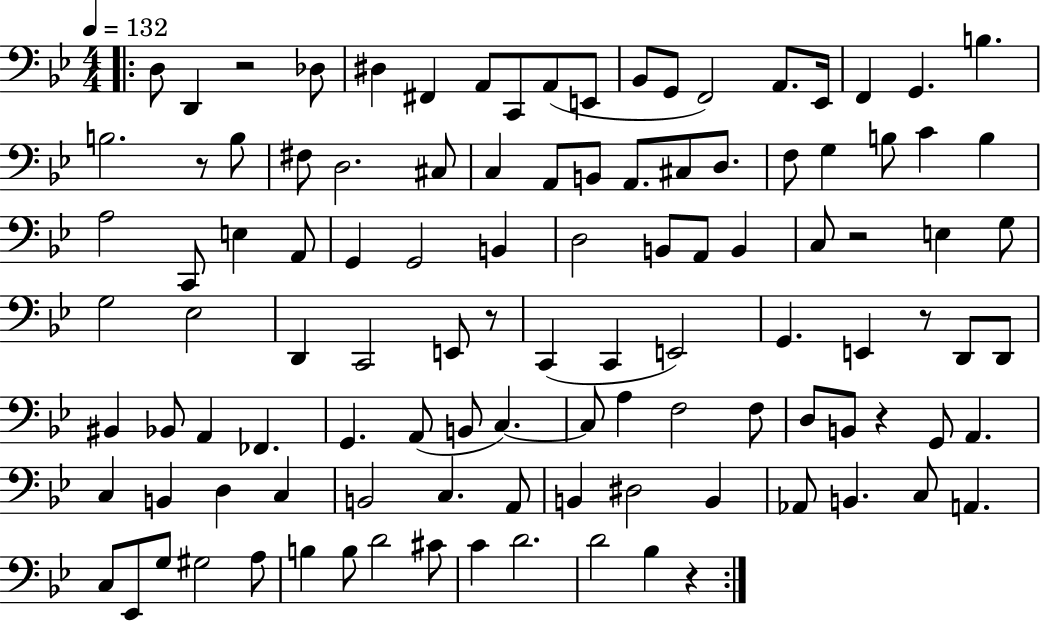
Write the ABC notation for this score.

X:1
T:
M:4/4
L:1/8
Q:1/4=132
K:Bb clef=bass
|: D, D,,2 z4 _D, | ^D,2 ^F,,2 A,, C,, (A,, =E,, | B,, G,, F,,4) A,,3/2 E,,/2 | F,,2 G,,3 =B,3 |
=B,6 z =B, | ^F, D,6 ^C, | C,2 A,, =B,, A,,3/2 ^C, D,3/2 | F, G,2 =B, C2 =B,2 |
A,4 C,, =E,2 A,, | G,,2 G,,4 =B,,2 | D,4 =B,, A,, =B,,2 | C, z4 =E,2 G, |
G,4 E,4 | D,,2 C,,4 =E,, z | (C,,2 C,,2 =E,,4) | G,,3 =E,,2 z D,, D,, |
^B,,2 _B,, A,,2 _F,,3 | G,,3 (A,, =B,, C,3-) | C, A,2 F,4 F, | D, =B,, z2 G,, A,,3 |
C,2 =B,,2 D,2 C,2 | =B,,4 C,3 A,, | =B,,2 ^D,4 =B,,2 | _A,, =B,,3 C, =A,,3 |
C, E,, G, ^G,4 A, | =B,2 =B, D4 ^C | C2 D6 | D4 B,2 z2 :|